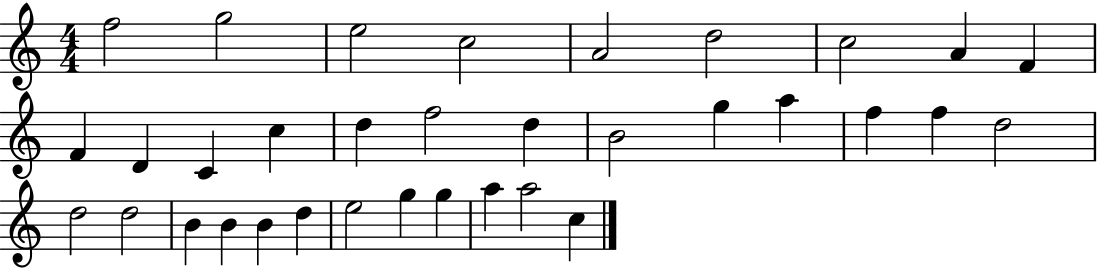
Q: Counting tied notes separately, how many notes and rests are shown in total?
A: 34